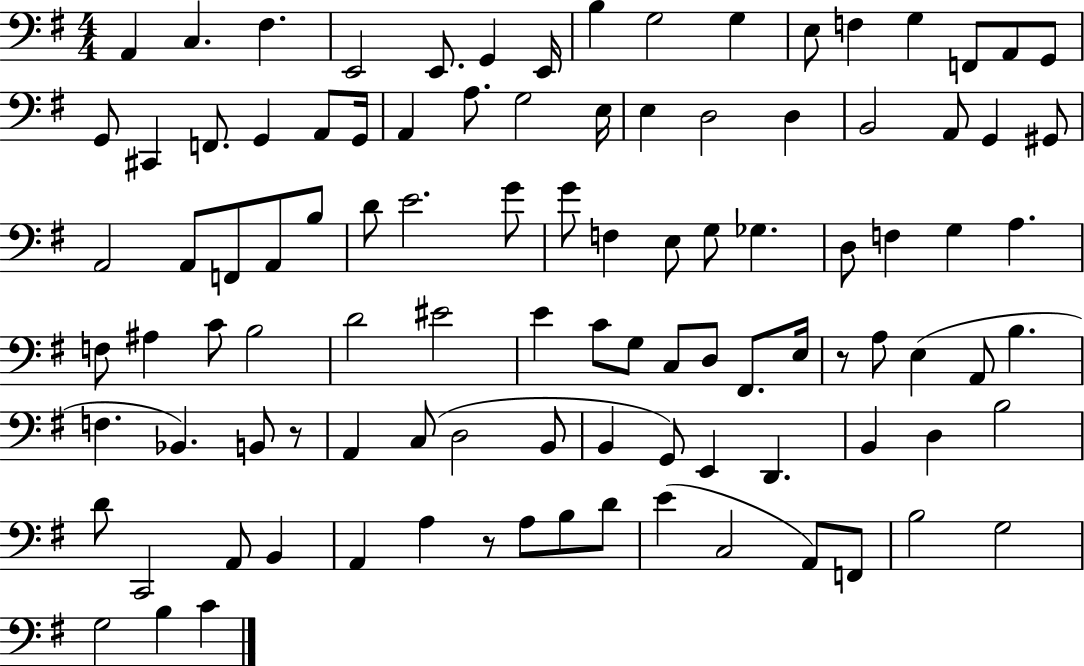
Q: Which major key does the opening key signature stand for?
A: G major